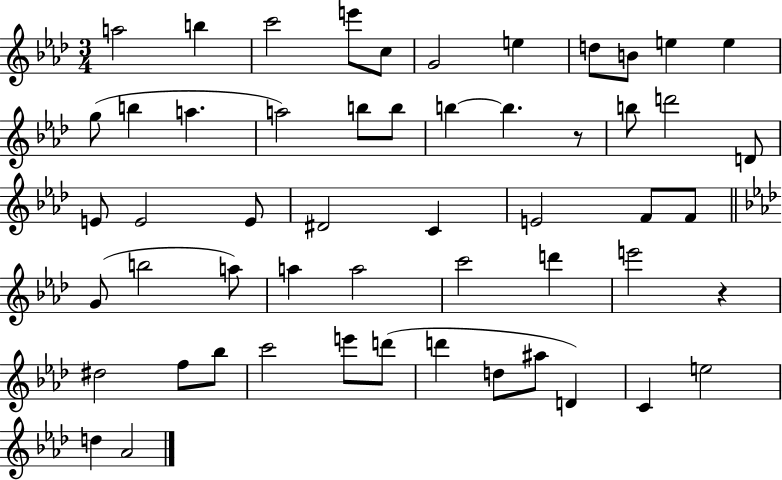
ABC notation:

X:1
T:
M:3/4
L:1/8
K:Ab
=a4 =b2 | c'4 =e' c | G4 =e2 | =d =B =e2 =e2 |
(g =b2 =a3 | =a4) =b =b | =b2- =b3 z | =b =d'4 =D |
=E =E4 =E | ^D4 C2 | =E4 F F ||
K:Ab
(G =b4 =a) | =a2 =a4 | c'4 =d'2 | =e'4 z2 |
^d4 f b | c'4 =e' (=d' | =d'2 =d ^a =D2) | C2 =e4 |
=d2 A4 |]